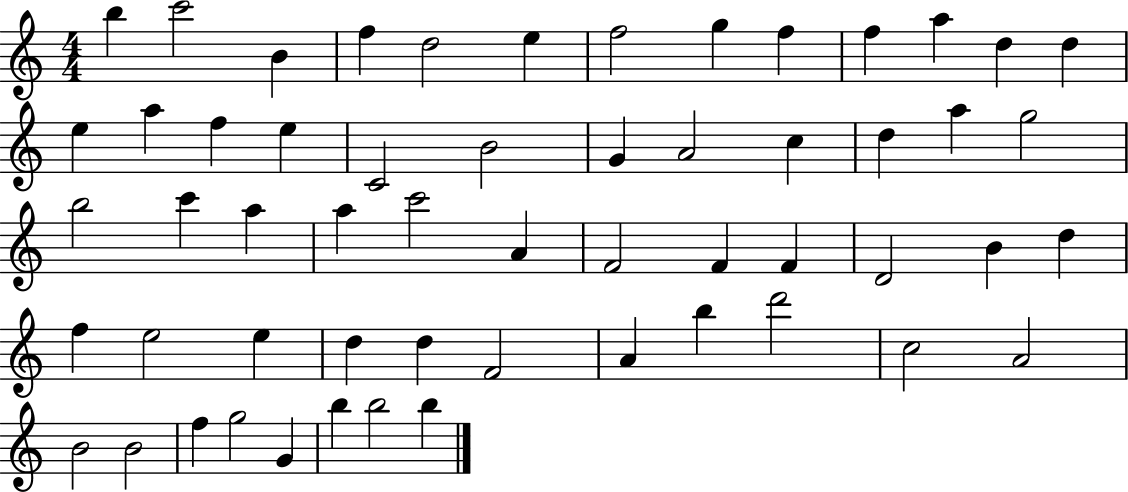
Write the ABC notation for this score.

X:1
T:
M:4/4
L:1/8
K:C
b2 c'4 B2 | f2 d4 e2 | f4 g2 f2 | f2 a2 d2 d2 |
e2 a2 f2 e2 | C4 B4 | G2 A4 c2 | d2 a2 g4 |
b4 c'2 a2 | a2 c'4 A2 | F4 F2 F2 | D4 B2 d2 |
f2 e4 e2 | d2 d2 F4 | A2 b2 d'4 | c4 A4 |
B4 B4 | f2 g4 G2 | b2 b4 b2 |]